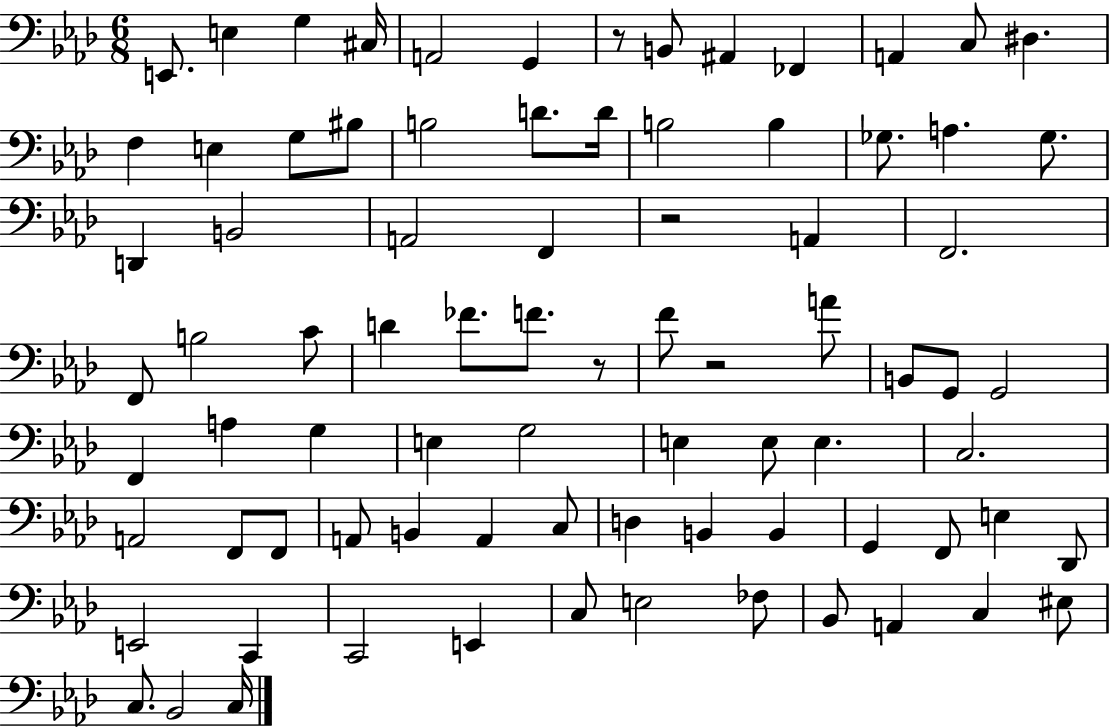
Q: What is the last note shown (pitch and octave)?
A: C3